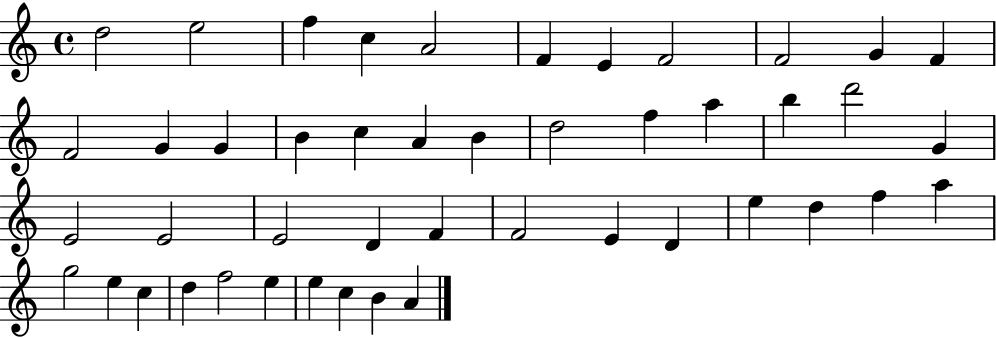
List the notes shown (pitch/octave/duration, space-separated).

D5/h E5/h F5/q C5/q A4/h F4/q E4/q F4/h F4/h G4/q F4/q F4/h G4/q G4/q B4/q C5/q A4/q B4/q D5/h F5/q A5/q B5/q D6/h G4/q E4/h E4/h E4/h D4/q F4/q F4/h E4/q D4/q E5/q D5/q F5/q A5/q G5/h E5/q C5/q D5/q F5/h E5/q E5/q C5/q B4/q A4/q